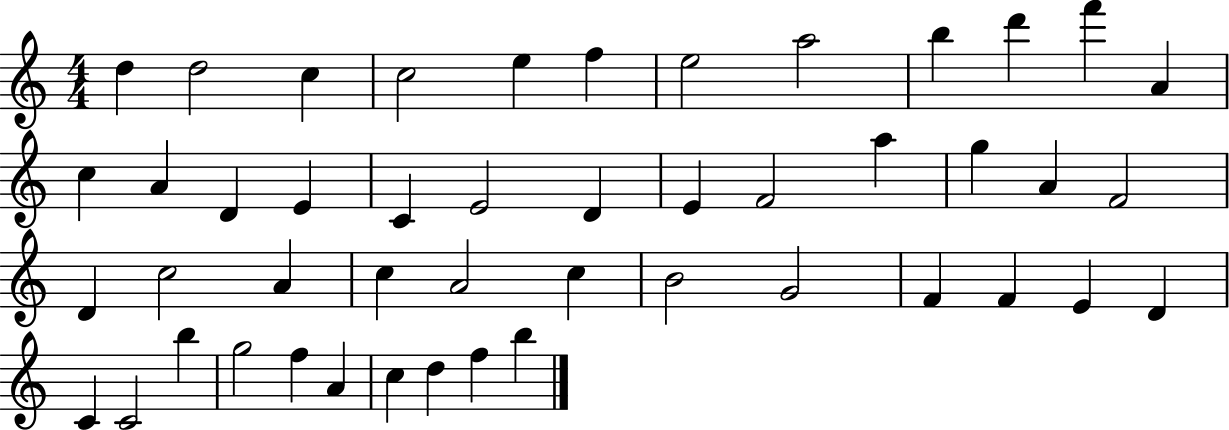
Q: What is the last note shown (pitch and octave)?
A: B5